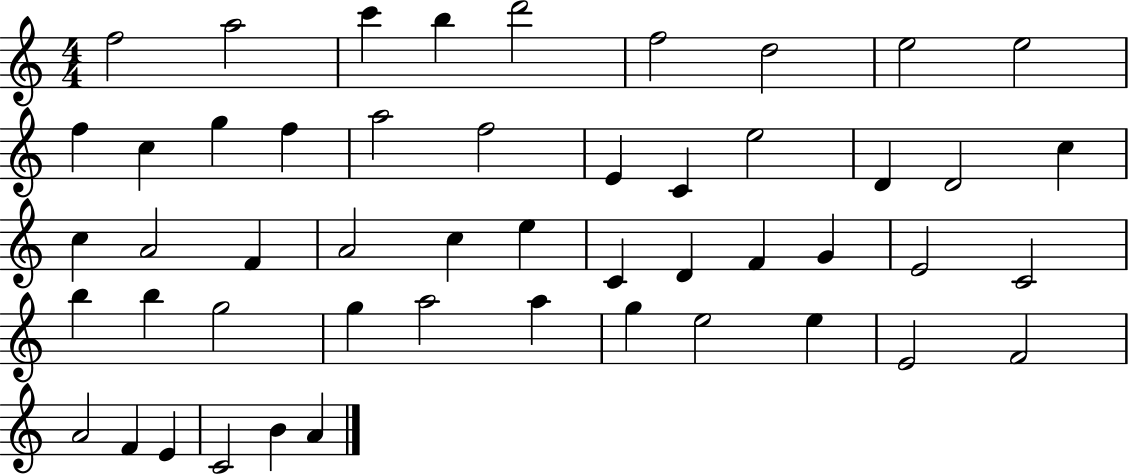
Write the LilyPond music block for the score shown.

{
  \clef treble
  \numericTimeSignature
  \time 4/4
  \key c \major
  f''2 a''2 | c'''4 b''4 d'''2 | f''2 d''2 | e''2 e''2 | \break f''4 c''4 g''4 f''4 | a''2 f''2 | e'4 c'4 e''2 | d'4 d'2 c''4 | \break c''4 a'2 f'4 | a'2 c''4 e''4 | c'4 d'4 f'4 g'4 | e'2 c'2 | \break b''4 b''4 g''2 | g''4 a''2 a''4 | g''4 e''2 e''4 | e'2 f'2 | \break a'2 f'4 e'4 | c'2 b'4 a'4 | \bar "|."
}